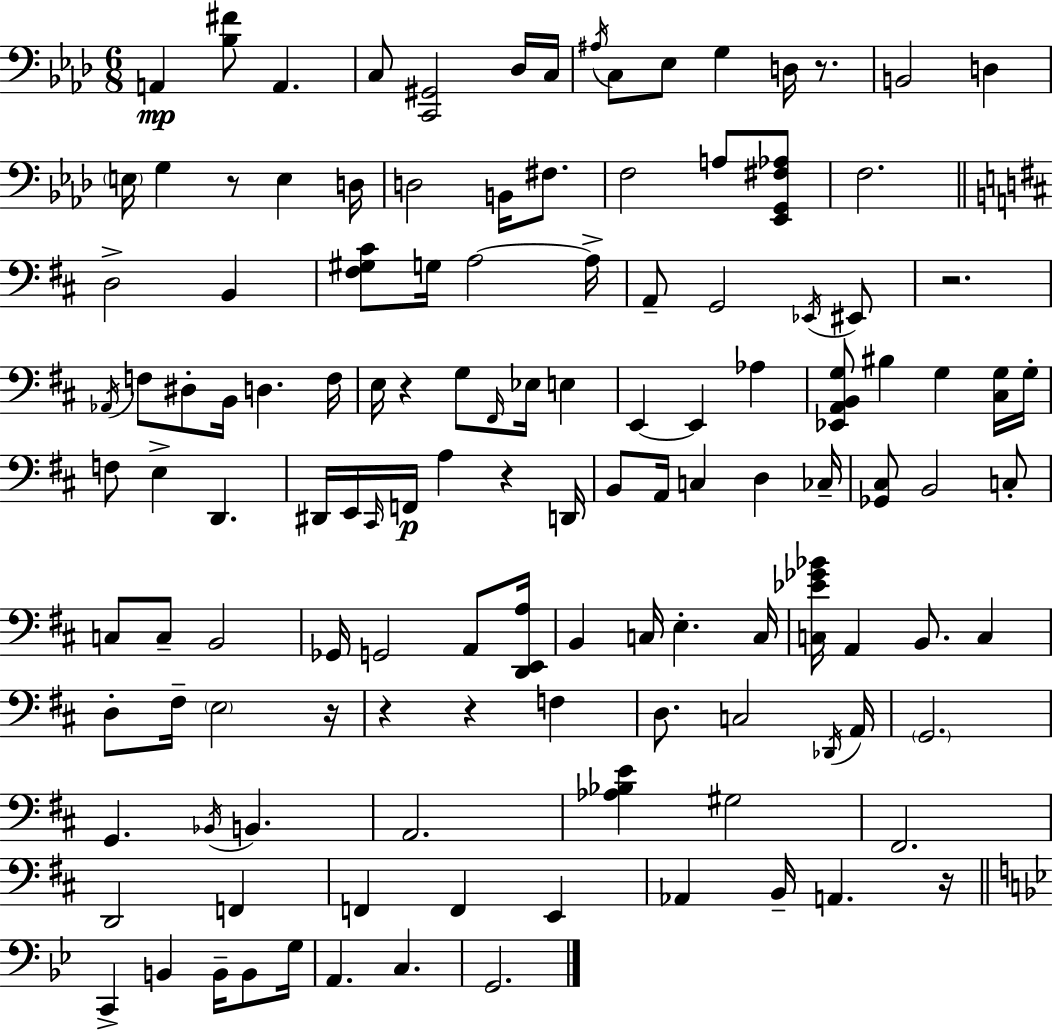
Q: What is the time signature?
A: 6/8